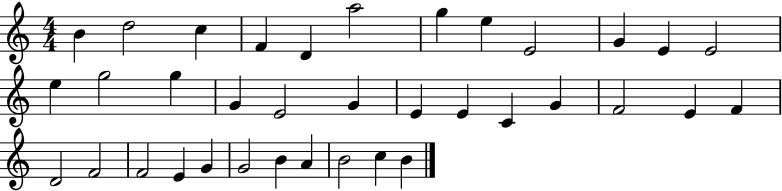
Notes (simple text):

B4/q D5/h C5/q F4/q D4/q A5/h G5/q E5/q E4/h G4/q E4/q E4/h E5/q G5/h G5/q G4/q E4/h G4/q E4/q E4/q C4/q G4/q F4/h E4/q F4/q D4/h F4/h F4/h E4/q G4/q G4/h B4/q A4/q B4/h C5/q B4/q